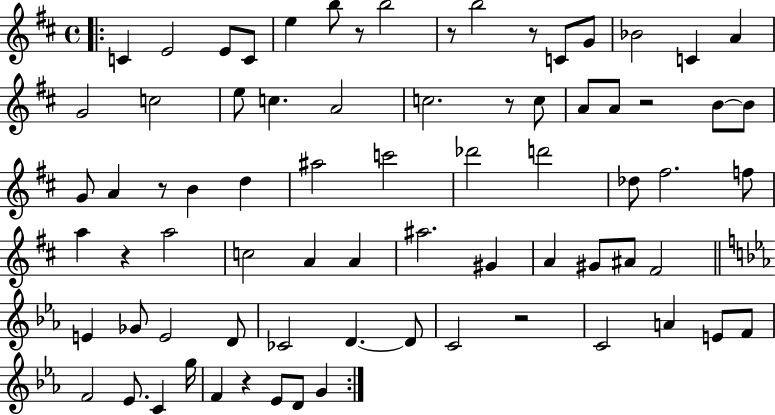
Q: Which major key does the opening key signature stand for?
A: D major